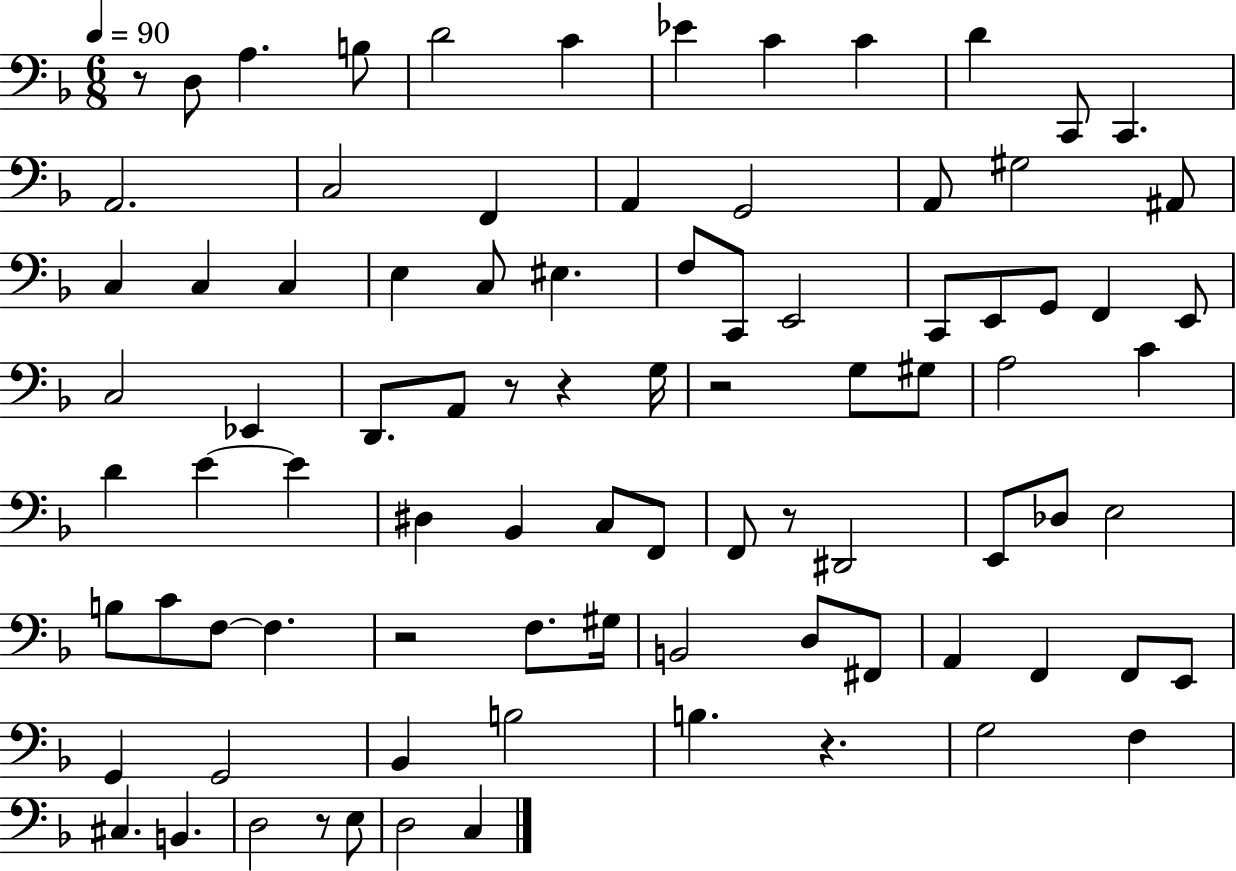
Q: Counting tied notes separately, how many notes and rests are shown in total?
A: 88